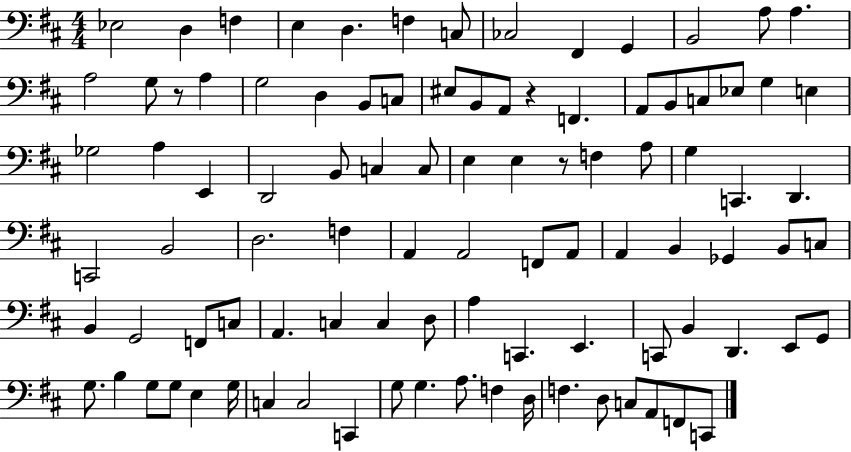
X:1
T:
M:4/4
L:1/8
K:D clef=bass
_E,4 D,2 =F,2 | E,2 D,3 =F,2 =C, | _C,4 F,,2 G,,2 | B,,4 A, A,3 |
A,4 G, z A,2 | G,4 D,2 B,, =C, | ^E, B,, A,, z2 =F,,3 | A,, B,, =C, _E, G,2 =E,2 |
_G,4 A,2 E,,2 | D,,4 B,, =C,2 =C, | E,2 E,2 z =F,2 A, | G,2 =C,,3 D,,3 |
=C,,4 B,,4 | D,6 =F,2 | A,,2 A,,4 =F,, A,, | A,,2 B,,2 _G,,2 B,, =C, |
B,,2 G,,4 =F,, =C, | A,,3 =C,2 =C,2 D, | A,2 =C,,3 E,,3 | =C,, B,,2 D,,3 E,, G,, |
G,3/2 B,2 G, G, E,2 G,/2 | =C,2 =C,4 =C,,2 | G, G,3 A,3/2 =F,2 D,/2 | =F,3 D, =C, A,, =F,, =C,, |]